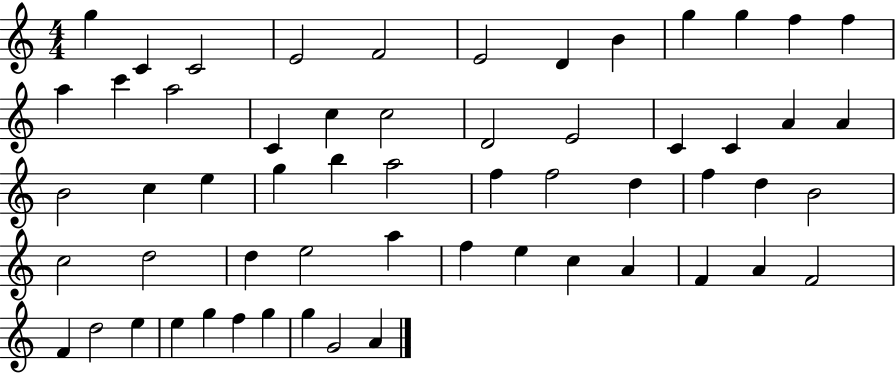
{
  \clef treble
  \numericTimeSignature
  \time 4/4
  \key c \major
  g''4 c'4 c'2 | e'2 f'2 | e'2 d'4 b'4 | g''4 g''4 f''4 f''4 | \break a''4 c'''4 a''2 | c'4 c''4 c''2 | d'2 e'2 | c'4 c'4 a'4 a'4 | \break b'2 c''4 e''4 | g''4 b''4 a''2 | f''4 f''2 d''4 | f''4 d''4 b'2 | \break c''2 d''2 | d''4 e''2 a''4 | f''4 e''4 c''4 a'4 | f'4 a'4 f'2 | \break f'4 d''2 e''4 | e''4 g''4 f''4 g''4 | g''4 g'2 a'4 | \bar "|."
}